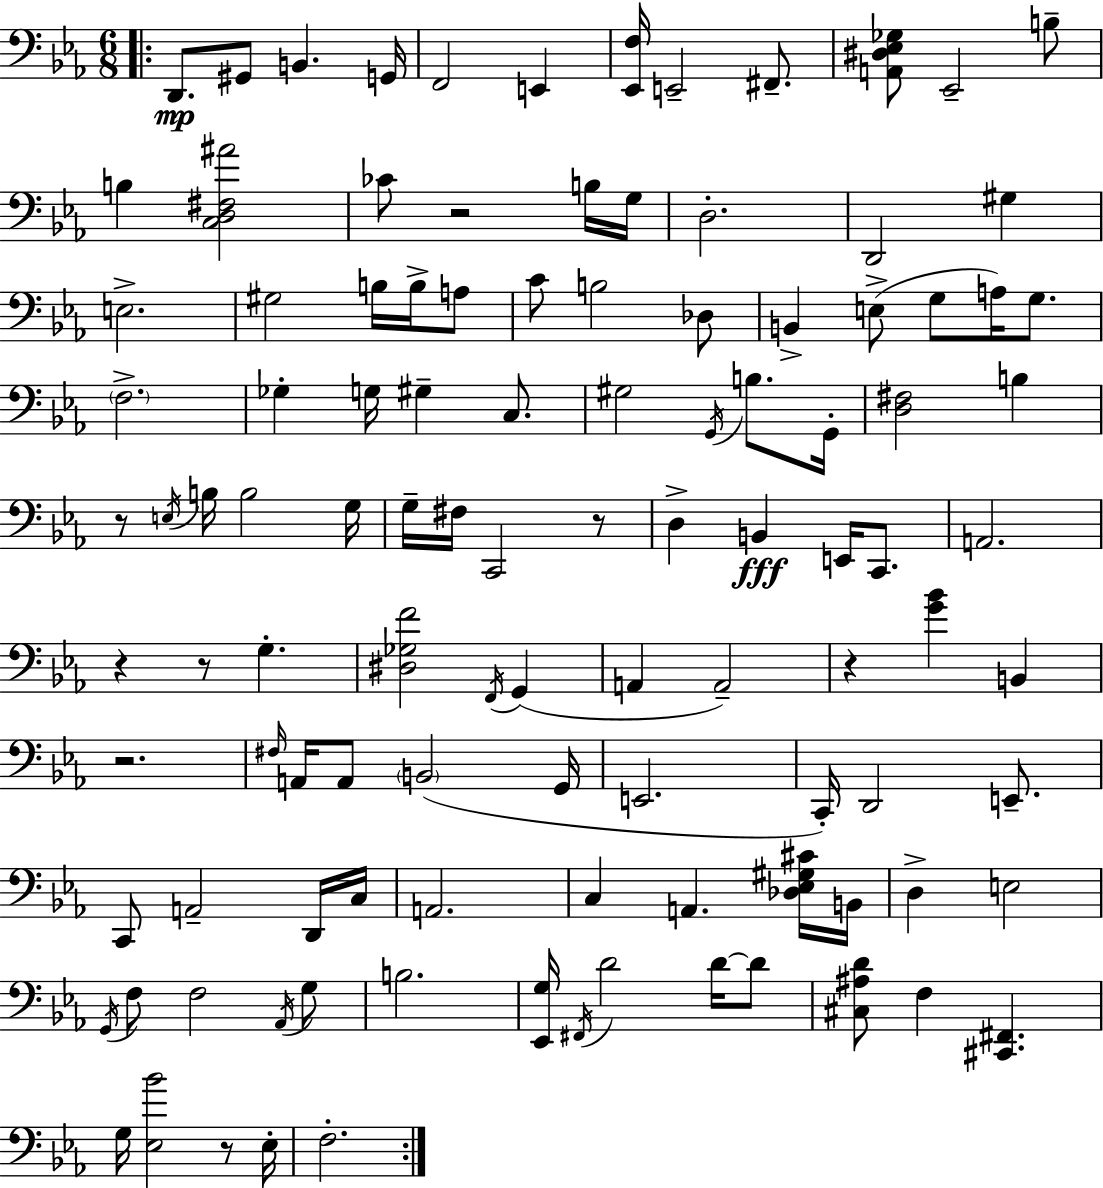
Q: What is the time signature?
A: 6/8